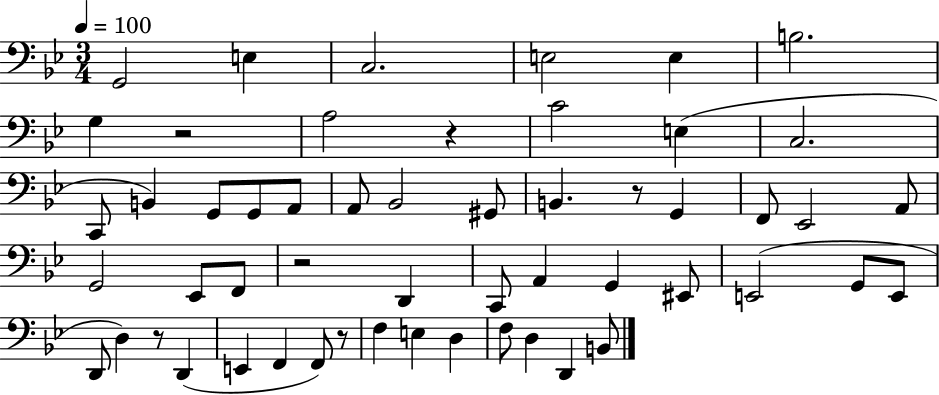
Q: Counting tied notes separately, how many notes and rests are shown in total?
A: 54